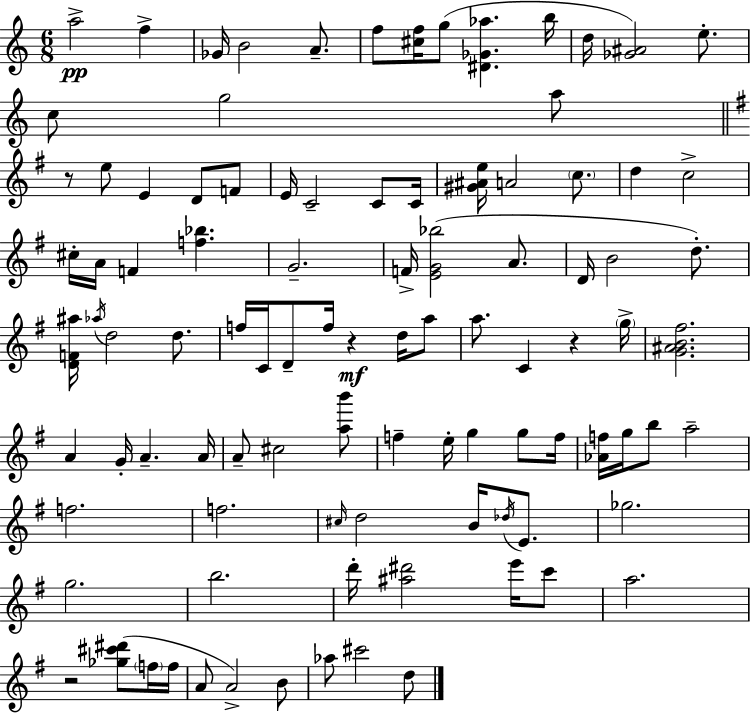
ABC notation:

X:1
T:
M:6/8
L:1/8
K:Am
!pp!!accent!a4 !accent!f2 | _G/2 B4 !tenuto!A3/2 | f [^cf]/2 (g [^D_G_a]3 b/2 | d/2 [_G^A]4) .e3/2 |
c g4 a ||
K:Em
z e E2 D =F | E/2 !tenuto!C4 C C/2 | [^G^Ae]/2 =A4 c3/2 | d2 !accent!c4 |
.^c/2 A/2 =F2 [=f_b]3 | !tenuto!G6 | !accent!=F/2 ([EG_b]4 A3/2 | D/2 B4 .d3/2) |
[D=F^a]/2 {/_a/2} d4 d3/2 | =f/2 C/2 !tenuto!D =f/2 !mf!z2 d/2 a | a3/2 C2 z2 !accent!g/2 | [G^ABf]6 |
A2 .G/2 !tenuto!A3 A/2 | !tenuto!A ^c4 [ab'] | !tenuto!=f2 .e/2 g2 g =f/2 | [_A=f]/2 g/2 b !tenuto!=a4 |
=f6 | =f6 | {^c/2} d4 B/2 {/_d/2} E3/2 | _g6 |
g6 | b6 | .d'/2 [^a^d']4 e'/2 c' | a6 |
z4 ([_g^c'^d'] =f/2 =f/2 | A !accent!A4) B | _a ^c'4 d |]